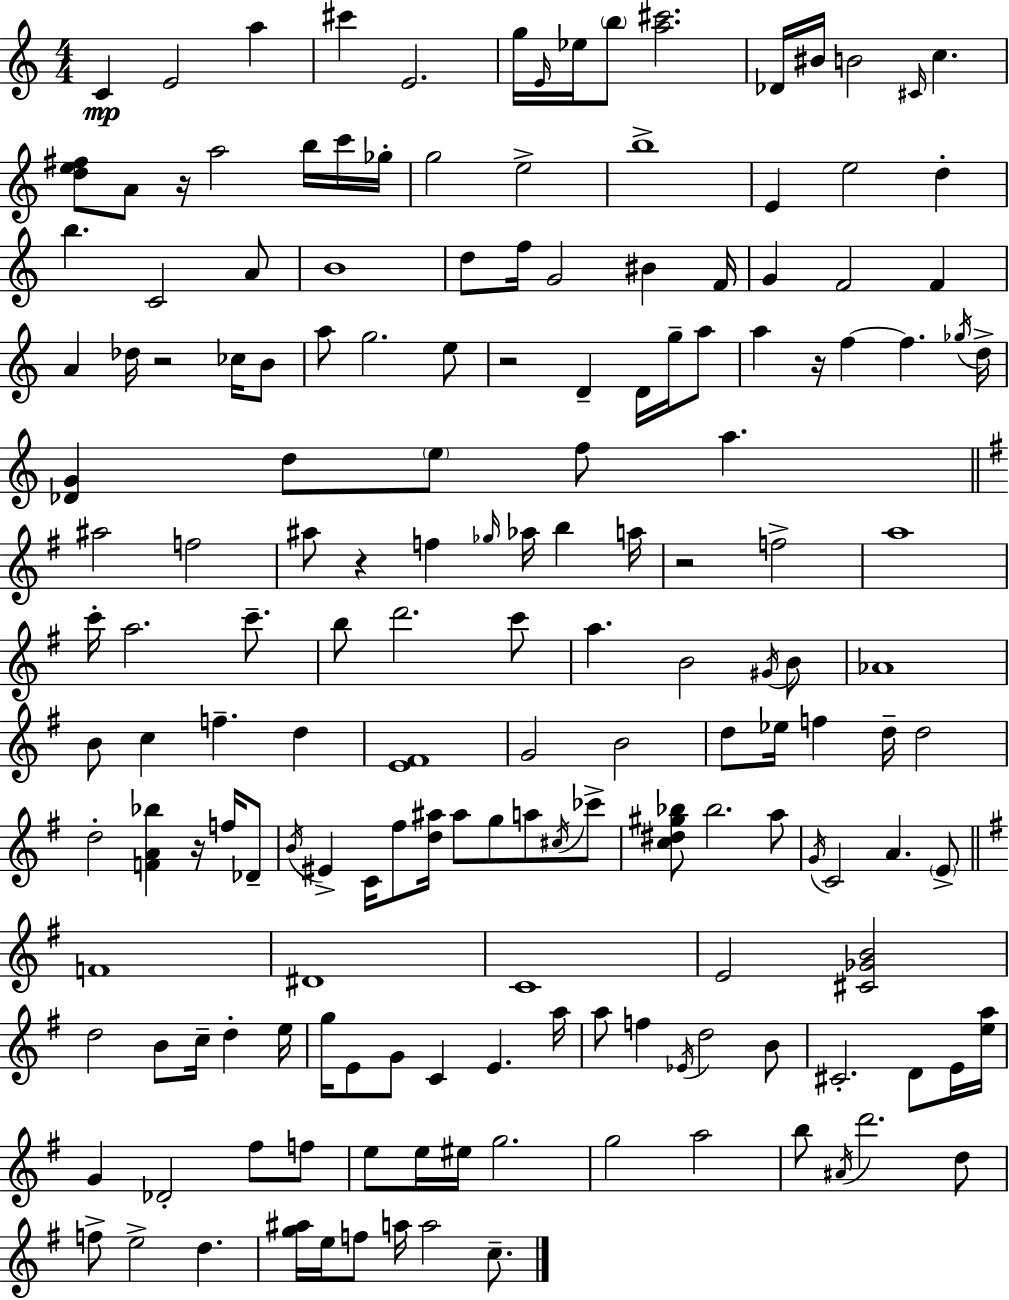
C4/q E4/h A5/q C#6/q E4/h. G5/s {E4/s} Eb5/s B5/e [A5,C#6]/h. Db4/s B#4/s B4/h {C#4/s} C5/q. [D5,E5,F#5]/e A4/e R/s A5/h B5/s C6/s Gb5/s G5/h E5/h B5/w E4/q E5/h D5/q B5/q. C4/h A4/e B4/w D5/e F5/s G4/h B#4/q F4/s G4/q F4/h F4/q A4/q Db5/s R/h Cb5/s B4/e A5/e G5/h. E5/e R/h D4/q D4/s G5/s A5/e A5/q R/s F5/q F5/q. {Gb5/s} D5/s [Db4,G4]/q D5/e E5/e F5/e A5/q. A#5/h F5/h A#5/e R/q F5/q {Gb5/s} Ab5/s B5/q A5/s R/h F5/h A5/w C6/s A5/h. C6/e. B5/e D6/h. C6/e A5/q. B4/h {G#4/s} B4/e Ab4/w B4/e C5/q F5/q. D5/q [E4,F#4]/w G4/h B4/h D5/e Eb5/s F5/q D5/s D5/h D5/h [F4,A4,Bb5]/q R/s F5/s Db4/e {B4/s} E#4/q C4/s F#5/e [D5,A#5]/s A#5/e G5/e A5/e {C#5/s} Cb6/e [C5,D#5,G#5,Bb5]/e Bb5/h. A5/e {G4/s} C4/h A4/q. E4/e F4/w D#4/w C4/w E4/h [C#4,Gb4,B4]/h D5/h B4/e C5/s D5/q E5/s G5/s E4/e G4/e C4/q E4/q. A5/s A5/e F5/q {Eb4/s} D5/h B4/e C#4/h. D4/e E4/s [E5,A5]/s G4/q Db4/h F#5/e F5/e E5/e E5/s E#5/s G5/h. G5/h A5/h B5/e {A#4/s} D6/h. D5/e F5/e E5/h D5/q. [G5,A#5]/s E5/s F5/e A5/s A5/h C5/e.